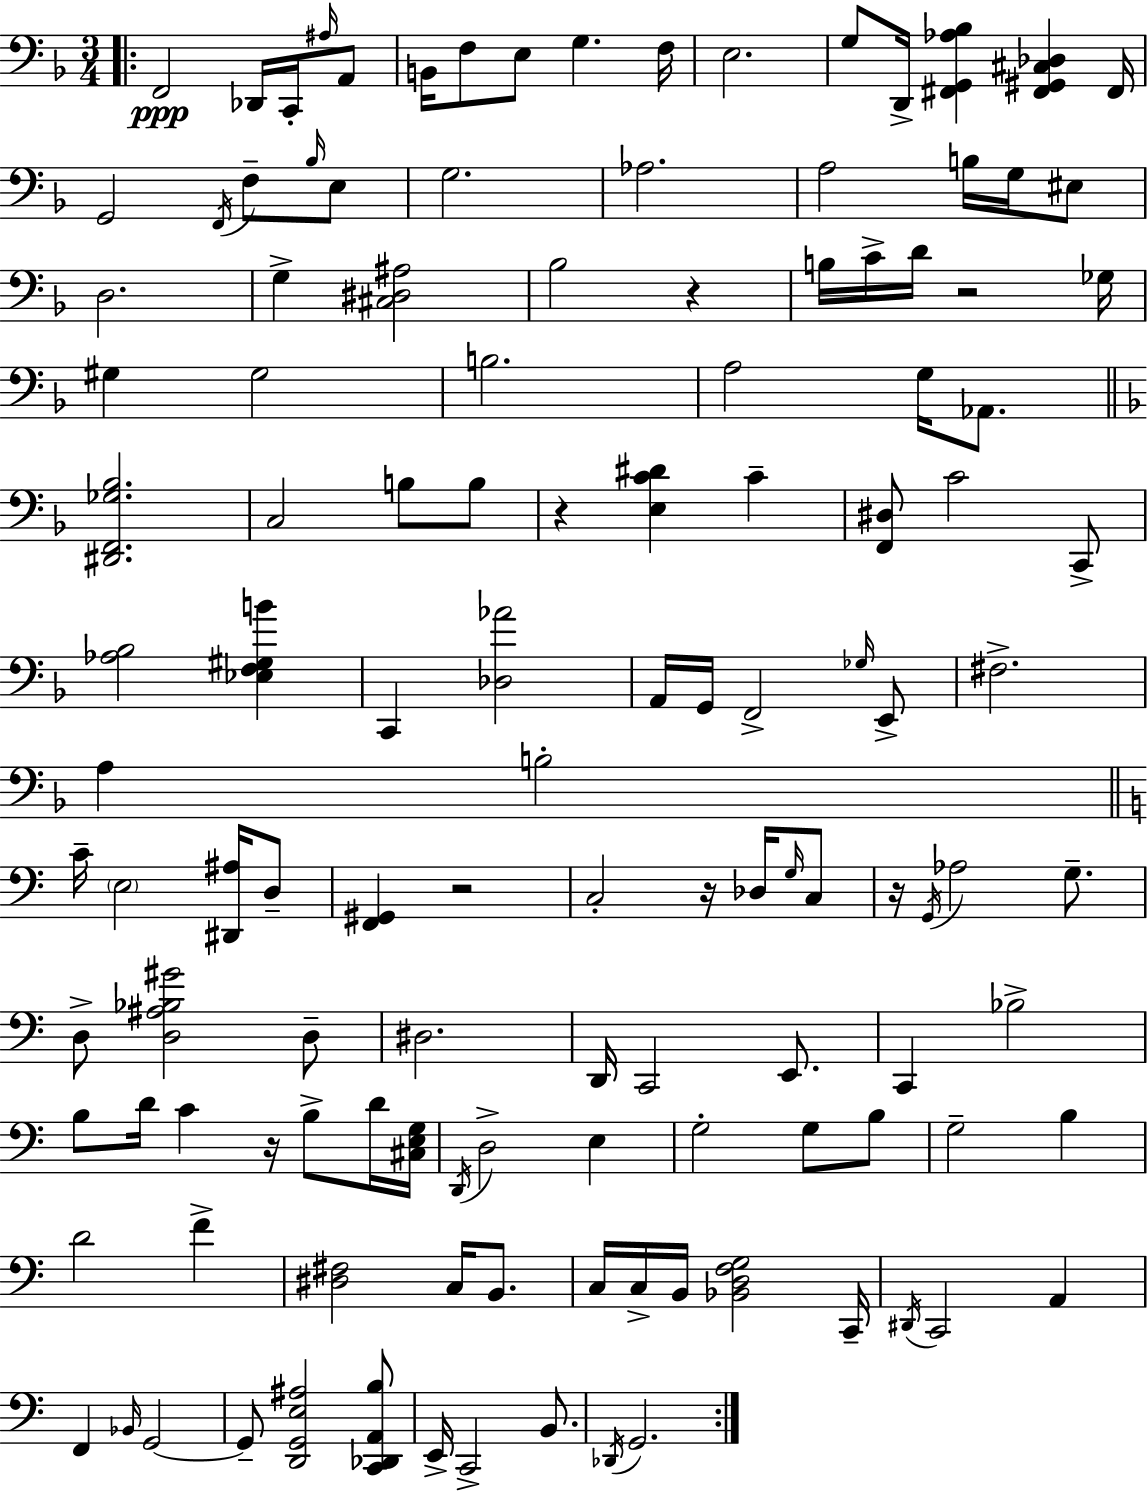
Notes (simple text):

F2/h Db2/s C2/s {A#3/s} A2/e B2/s F3/e E3/e G3/q. F3/s E3/h. G3/e D2/s [F#2,G2,Ab3,Bb3]/q [F#2,G#2,C#3,Db3]/q F#2/s G2/h {F2/s} F3/e {Bb3/s} E3/e G3/h. Ab3/h. A3/h B3/s G3/s E#3/e D3/h. G3/q [C#3,D#3,A#3]/h Bb3/h R/q B3/s C4/s D4/s R/h Gb3/s G#3/q G#3/h B3/h. A3/h G3/s Ab2/e. [D#2,F2,Gb3,Bb3]/h. C3/h B3/e B3/e R/q [E3,C4,D#4]/q C4/q [F2,D#3]/e C4/h C2/e [Ab3,Bb3]/h [Eb3,F3,G#3,B4]/q C2/q [Db3,Ab4]/h A2/s G2/s F2/h {Gb3/s} E2/e F#3/h. A3/q B3/h C4/s E3/h [D#2,A#3]/s D3/e [F2,G#2]/q R/h C3/h R/s Db3/s {G3/s} C3/e R/s {G2/s} Ab3/h G3/e. D3/e [D3,A#3,Bb3,G#4]/h D3/e D#3/h. D2/s C2/h E2/e. C2/q Bb3/h B3/e D4/s C4/q R/s B3/e D4/s [C#3,E3,G3]/s {D2/s} D3/h E3/q G3/h G3/e B3/e G3/h B3/q D4/h F4/q [D#3,F#3]/h C3/s B2/e. C3/s C3/s B2/s [Bb2,D3,F3,G3]/h C2/s {D#2/s} C2/h A2/q F2/q {Bb2/s} G2/h G2/e [D2,G2,E3,A#3]/h [C2,Db2,A2,B3]/e E2/s C2/h B2/e. {Db2/s} G2/h.